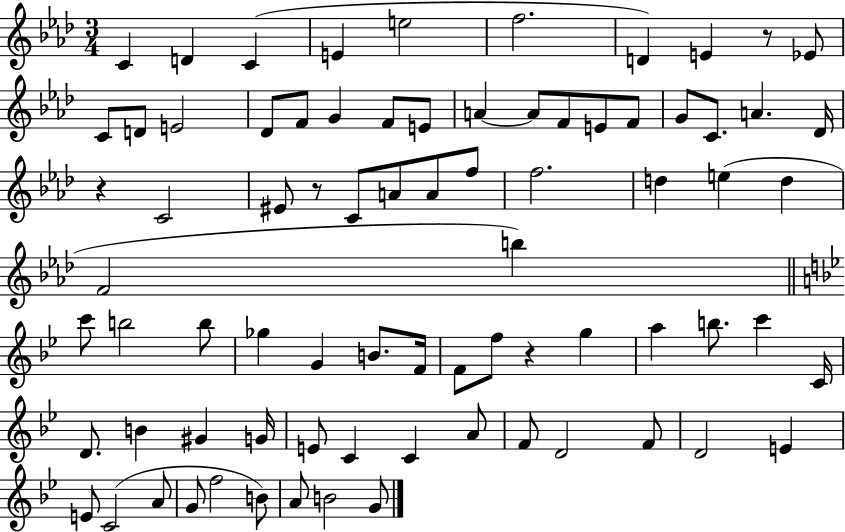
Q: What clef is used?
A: treble